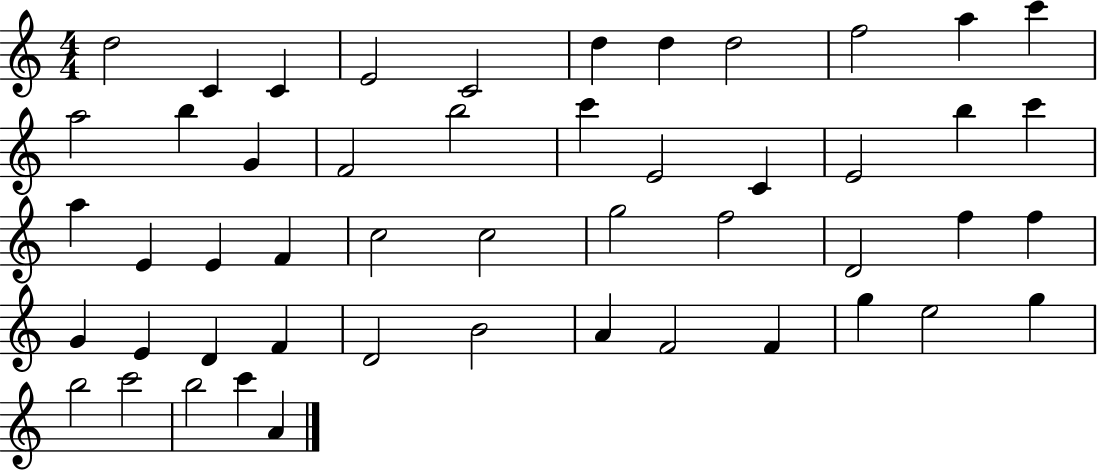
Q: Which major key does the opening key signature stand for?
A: C major